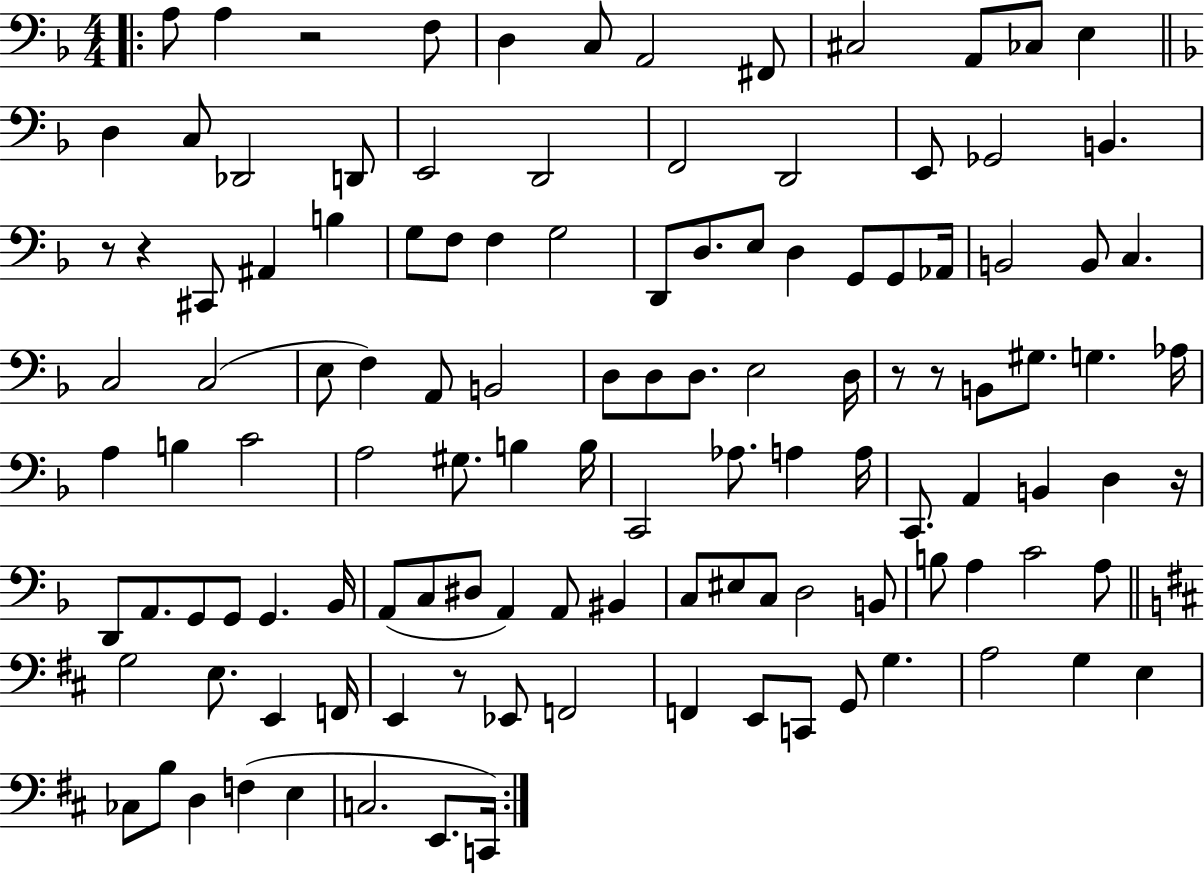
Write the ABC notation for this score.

X:1
T:
M:4/4
L:1/8
K:F clef=bass
|: A, A,2 z4 F, | D,2 C, A,,4 ^F,, | ^C,4 A,, _C, E,2 ||
K:F clef=bass
D,2 C, _D,,4 =D,, | E,,4 D,,4 | F,,4 D,,4 | E,, _G,,4 =B,,3 |
z z2 ^C,, ^A,,2 =B,2 | G, F, F,2 G,4 | D,, D,3/2 E, D,2 G,, G,, _A,,/2 | =B,,4 =B,, C,3 |
C,4 (C,4 | E, F,2) A,, =B,,4 | D, D, D,3/2 E,4 D,/2 | z z =B,, ^G,3/2 =G,3 _A,/2 |
A,2 =B,2 C4 | A,4 ^G,3/2 =B,2 =B,/2 | C,,4 _A,3/2 =A,2 =A,/2 | C,,3/2 A,,2 =B,,2 D,2 z/2 |
D,, A,,3/2 G,, G,, G,,3 B,,/2 | (A,, C, ^D, A,,2) A,, ^B,,2 | C, ^E, C, D,4 =B,, | =B, A,2 C4 A, ||
K:D clef=bass
G,4 E,3/2 E,,2 =F,,/2 | E,,2 z _E,, =F,,4 | =F,,2 E,, =C,, G,, G,3 | A,4 G,2 E,2 |
_C, B, D,2 (=F,2 E,2 | =C,6 E,,3/2 =C,,/2) :|